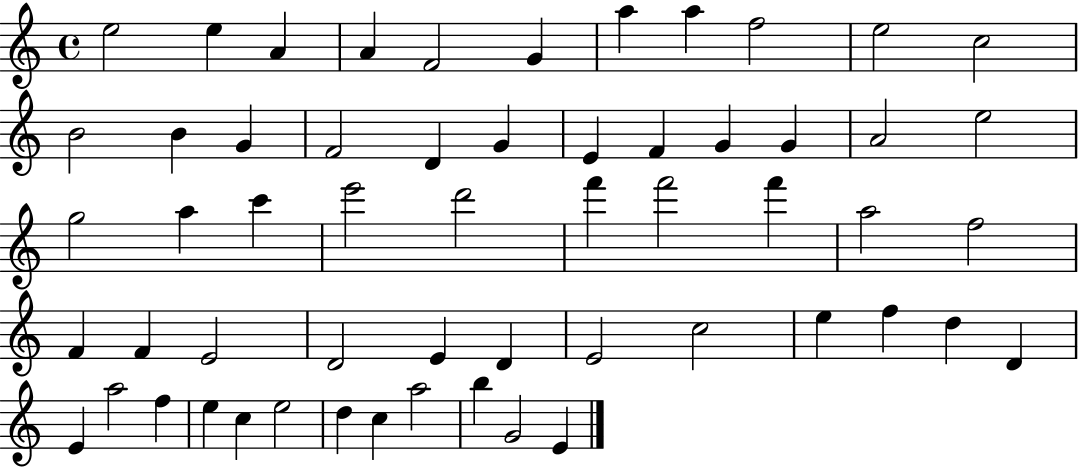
E5/h E5/q A4/q A4/q F4/h G4/q A5/q A5/q F5/h E5/h C5/h B4/h B4/q G4/q F4/h D4/q G4/q E4/q F4/q G4/q G4/q A4/h E5/h G5/h A5/q C6/q E6/h D6/h F6/q F6/h F6/q A5/h F5/h F4/q F4/q E4/h D4/h E4/q D4/q E4/h C5/h E5/q F5/q D5/q D4/q E4/q A5/h F5/q E5/q C5/q E5/h D5/q C5/q A5/h B5/q G4/h E4/q